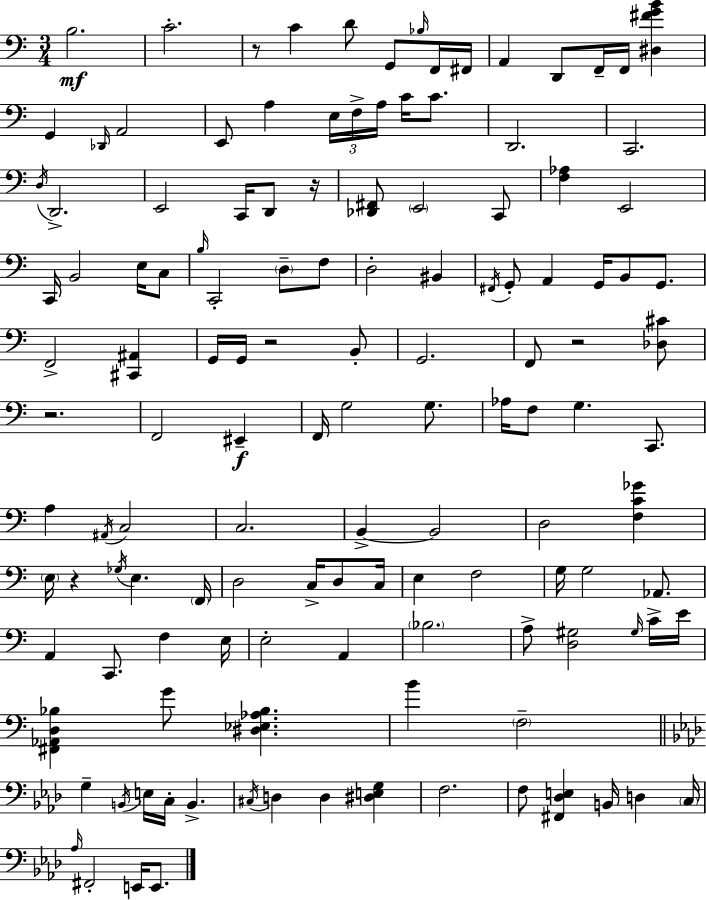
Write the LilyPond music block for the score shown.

{
  \clef bass
  \numericTimeSignature
  \time 3/4
  \key a \minor
  b2.\mf | c'2.-. | r8 c'4 d'8 g,8 \grace { bes16 } f,16 fis,16 | a,4 d,8 f,16-- f,16 <dis fis' g' b'>4 | \break g,4 \grace { des,16 } a,2 | e,8 a4 \tuplet 3/2 { e16 f16-> a16 } c'16 c'8. | d,2. | c,2. | \break \acciaccatura { d16 } d,2.-> | e,2 c,16 d,8 r16 | <des, fis,>8 \parenthesize e,2 c,8 | <f aes>4 e,2 | \break c,16 b,2 e16 c8 | \grace { b16 } c,2-. \parenthesize d8-- f8 | d2-. bis,4 | \acciaccatura { fis,16 } g,8-. a,4 g,16 b,8 g,8. | \break f,2-> <cis, ais,>4 | g,16 g,16 r2 b,8-. | g,2. | f,8 r2 <des cis'>8 | \break r2. | f,2 eis,4--\f | f,16 g2 g8. | aes16 f8 g4. c,8. | \break a4 \acciaccatura { ais,16 } c2 | c2. | b,4->~ b,2 | d2 <f c' ges'>4 | \break \parenthesize e16 r4 \acciaccatura { ges16 } e4. \parenthesize f,16 | d2 c16-> d8 c16 | e4 f2 | g16 g2 aes,8. | \break a,4 c,8. f4 e16 | e2-. a,4 | \parenthesize bes2. | a8-> <d gis>2 \grace { gis16 } c'16-> e'16 | \break <fis, aes, d bes>4 g'8 <dis ees aes bes>4. | b'4 \parenthesize f2-- | \bar "||" \break \key aes \major g4-- \acciaccatura { b,16 } e16 c16-. b,4.-> | \acciaccatura { cis16 } d4 d4 <dis e g>4 | f2. | f8 <fis, des e>4 b,16 d4 \parenthesize c16 | \break \grace { aes16 } fis,2-. e,16 e,8. | \bar "|."
}